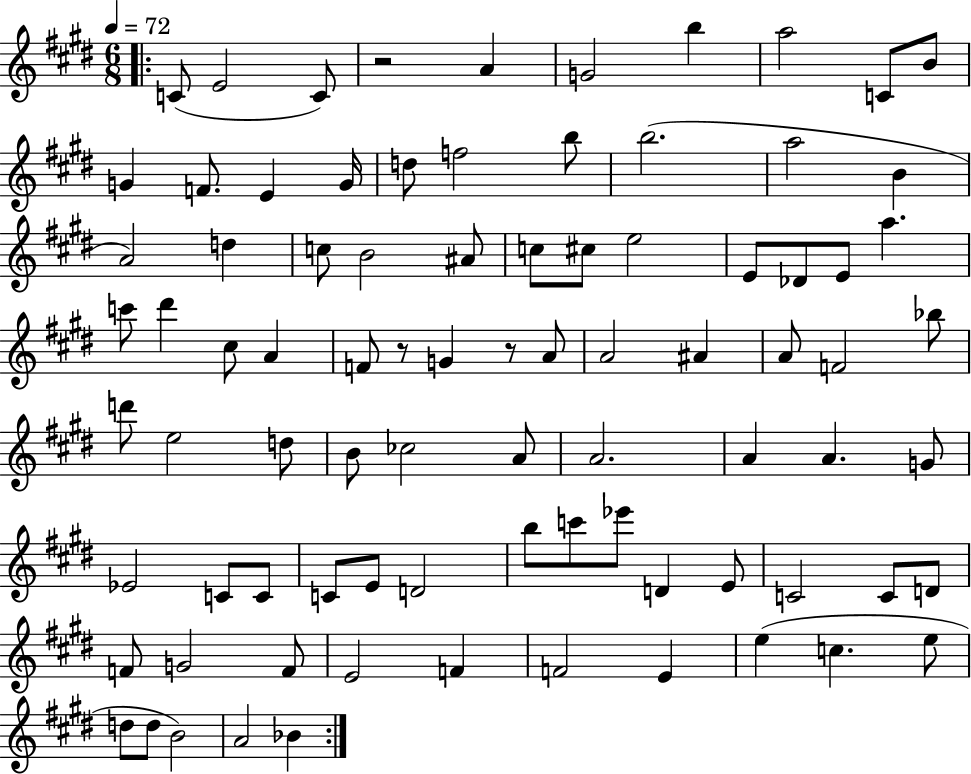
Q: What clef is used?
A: treble